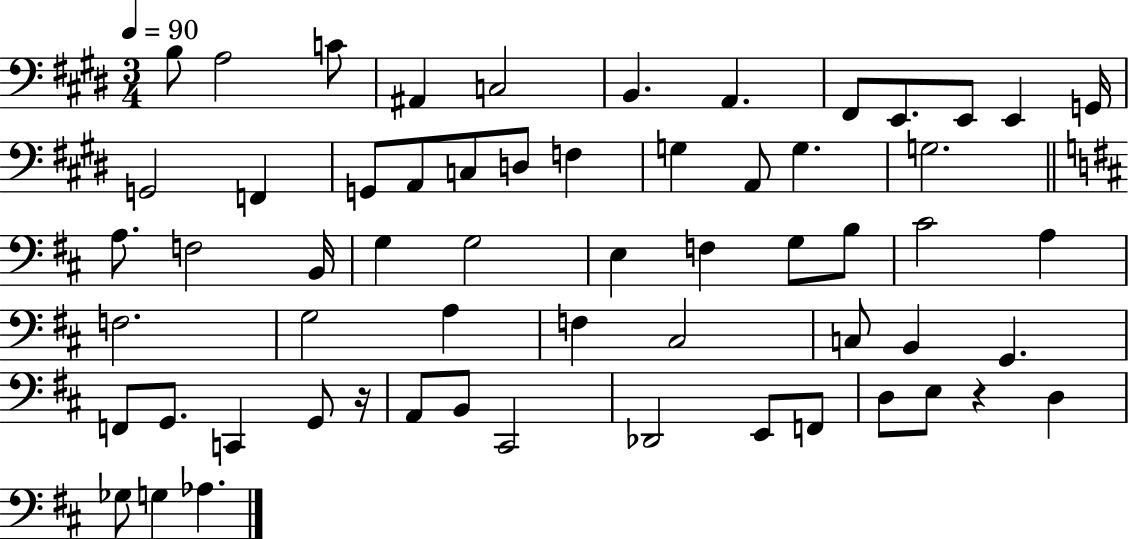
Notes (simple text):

B3/e A3/h C4/e A#2/q C3/h B2/q. A2/q. F#2/e E2/e. E2/e E2/q G2/s G2/h F2/q G2/e A2/e C3/e D3/e F3/q G3/q A2/e G3/q. G3/h. A3/e. F3/h B2/s G3/q G3/h E3/q F3/q G3/e B3/e C#4/h A3/q F3/h. G3/h A3/q F3/q C#3/h C3/e B2/q G2/q. F2/e G2/e. C2/q G2/e R/s A2/e B2/e C#2/h Db2/h E2/e F2/e D3/e E3/e R/q D3/q Gb3/e G3/q Ab3/q.